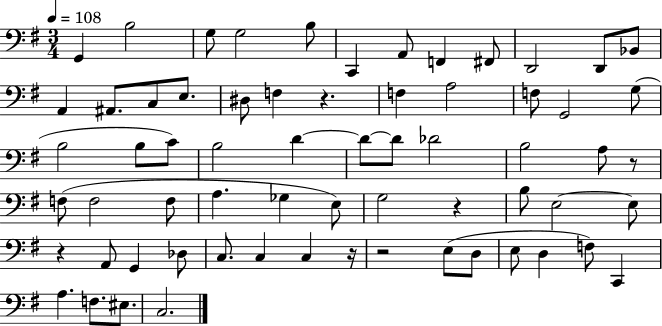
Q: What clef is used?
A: bass